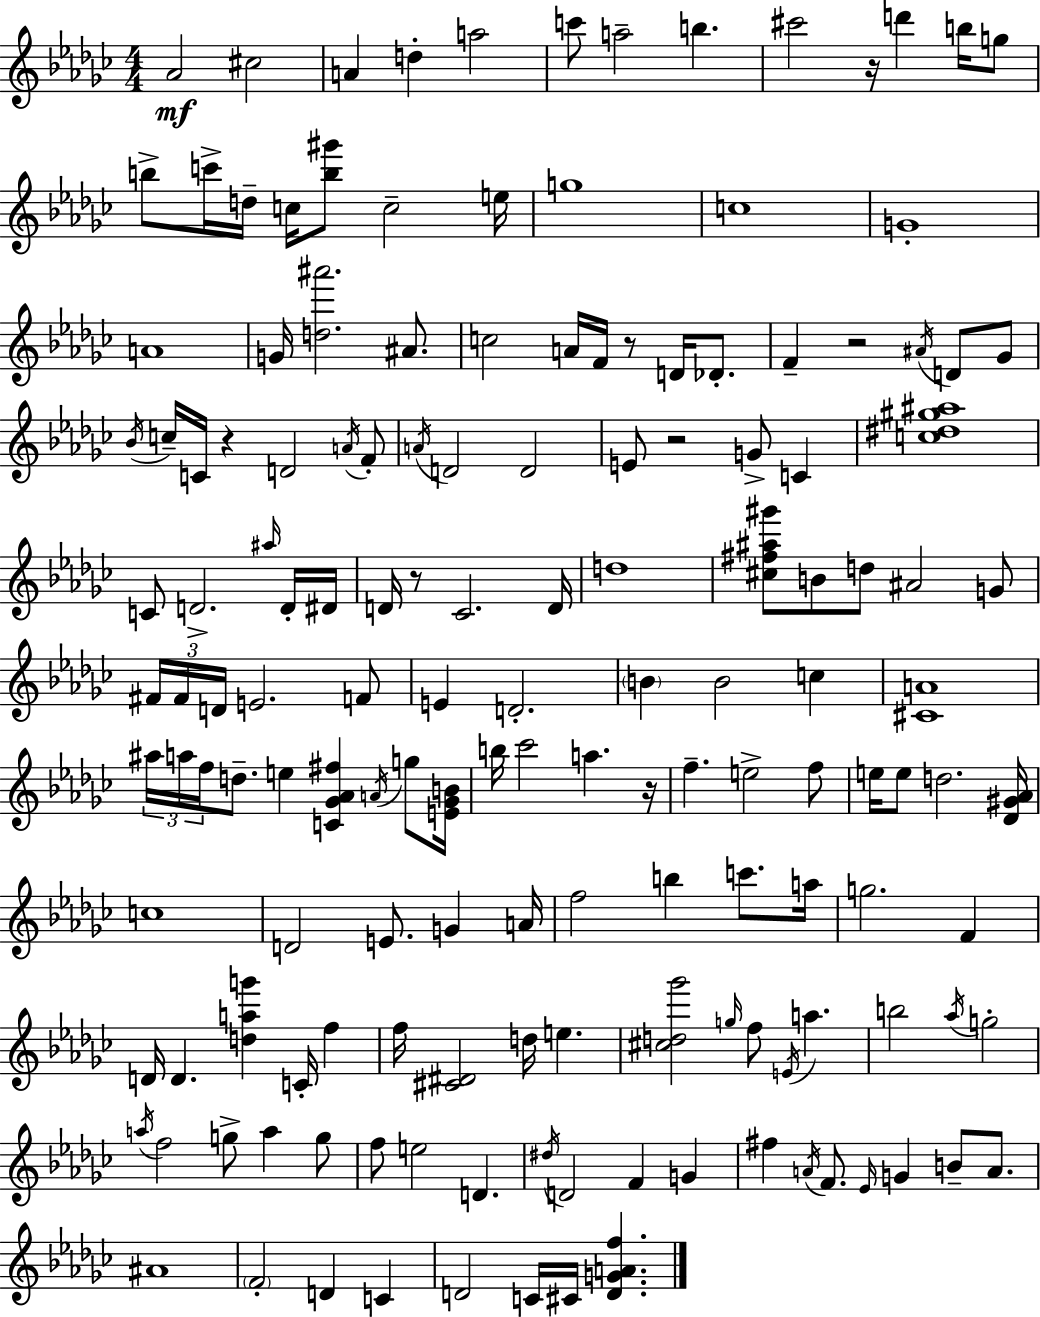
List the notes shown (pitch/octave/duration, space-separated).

Ab4/h C#5/h A4/q D5/q A5/h C6/e A5/h B5/q. C#6/h R/s D6/q B5/s G5/e B5/e C6/s D5/s C5/s [B5,G#6]/e C5/h E5/s G5/w C5/w G4/w A4/w G4/s [D5,A#6]/h. A#4/e. C5/h A4/s F4/s R/e D4/s Db4/e. F4/q R/h {A#4/s} D4/e Gb4/e {Bb4/s} C5/s C4/s R/q D4/h {A4/s} F4/e {A4/s} D4/h D4/h E4/e R/h G4/e C4/q [C5,D#5,G#5,A#5]/w C4/e D4/h. {A#5/s} D4/s D#4/s D4/s R/e Cb4/h. D4/s D5/w [C#5,F#5,A#5,G#6]/e B4/e D5/e A#4/h G4/e 3(F#4/s F#4/s D4/s) E4/h. F4/e E4/q D4/h. B4/q B4/h C5/q [C#4,A4]/w 3(A#5/s A5/s F5/s) D5/e. E5/q [C4,Gb4,Ab4,F#5]/q {A4/s} G5/e [E4,Gb4,B4]/s B5/s Cb6/h A5/q. R/s F5/q. E5/h F5/e E5/s E5/e D5/h. [Db4,G#4,Ab4]/s C5/w D4/h E4/e. G4/q A4/s F5/h B5/q C6/e. A5/s G5/h. F4/q D4/s D4/q. [D5,A5,G6]/q C4/s F5/q F5/s [C#4,D#4]/h D5/s E5/q. [C#5,D5,Gb6]/h {G5/s} F5/e {E4/s} A5/q. B5/h {Ab5/s} G5/h {A5/s} F5/h G5/e A5/q G5/e F5/e E5/h D4/q. {D#5/s} D4/h F4/q G4/q F#5/q {A4/s} F4/e. {Eb4/s} G4/q B4/e A4/e. A#4/w F4/h D4/q C4/q D4/h C4/s C#4/s [D4,G4,A4,F5]/q.